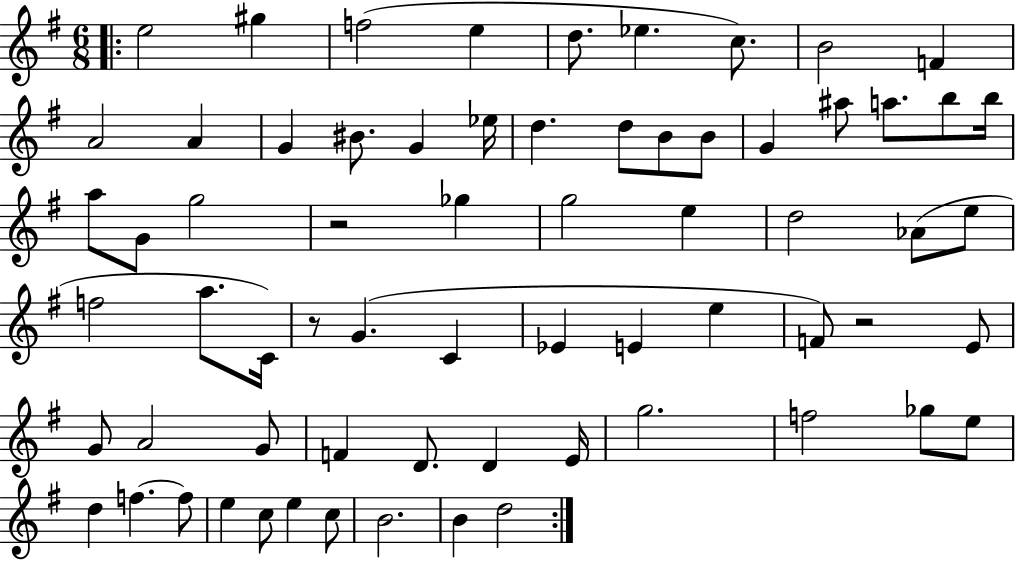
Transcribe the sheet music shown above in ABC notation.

X:1
T:
M:6/8
L:1/8
K:G
|: e4 ^g2 | (=f4 e2 | d3/2 _e3 c3/2) | B4 =F2 |
A4 A2 | G2 ^B3/2 G2 _e/2 | d3 d B B | G2 ^a =a3/2 b b/2 |
a G g4 | z4 _g2 | g4 e2 | d4 (_A e |
=f4 a3/2 C/2) | z (G3 C2 | _E2 =E2 =e2 | =F) z4 E |
G A4 G | =F2 D3/2 D2 E/2 | g6 | =f4 _g e |
d2 =f3- =f | e2 c e2 c | B6 | B2 d4 :|